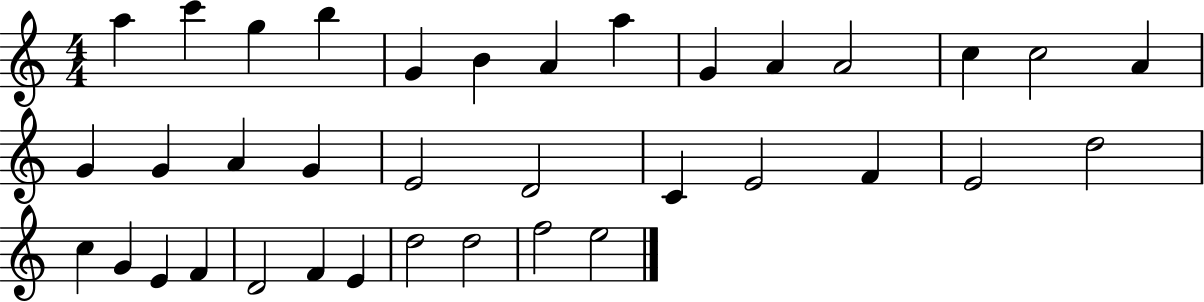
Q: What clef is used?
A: treble